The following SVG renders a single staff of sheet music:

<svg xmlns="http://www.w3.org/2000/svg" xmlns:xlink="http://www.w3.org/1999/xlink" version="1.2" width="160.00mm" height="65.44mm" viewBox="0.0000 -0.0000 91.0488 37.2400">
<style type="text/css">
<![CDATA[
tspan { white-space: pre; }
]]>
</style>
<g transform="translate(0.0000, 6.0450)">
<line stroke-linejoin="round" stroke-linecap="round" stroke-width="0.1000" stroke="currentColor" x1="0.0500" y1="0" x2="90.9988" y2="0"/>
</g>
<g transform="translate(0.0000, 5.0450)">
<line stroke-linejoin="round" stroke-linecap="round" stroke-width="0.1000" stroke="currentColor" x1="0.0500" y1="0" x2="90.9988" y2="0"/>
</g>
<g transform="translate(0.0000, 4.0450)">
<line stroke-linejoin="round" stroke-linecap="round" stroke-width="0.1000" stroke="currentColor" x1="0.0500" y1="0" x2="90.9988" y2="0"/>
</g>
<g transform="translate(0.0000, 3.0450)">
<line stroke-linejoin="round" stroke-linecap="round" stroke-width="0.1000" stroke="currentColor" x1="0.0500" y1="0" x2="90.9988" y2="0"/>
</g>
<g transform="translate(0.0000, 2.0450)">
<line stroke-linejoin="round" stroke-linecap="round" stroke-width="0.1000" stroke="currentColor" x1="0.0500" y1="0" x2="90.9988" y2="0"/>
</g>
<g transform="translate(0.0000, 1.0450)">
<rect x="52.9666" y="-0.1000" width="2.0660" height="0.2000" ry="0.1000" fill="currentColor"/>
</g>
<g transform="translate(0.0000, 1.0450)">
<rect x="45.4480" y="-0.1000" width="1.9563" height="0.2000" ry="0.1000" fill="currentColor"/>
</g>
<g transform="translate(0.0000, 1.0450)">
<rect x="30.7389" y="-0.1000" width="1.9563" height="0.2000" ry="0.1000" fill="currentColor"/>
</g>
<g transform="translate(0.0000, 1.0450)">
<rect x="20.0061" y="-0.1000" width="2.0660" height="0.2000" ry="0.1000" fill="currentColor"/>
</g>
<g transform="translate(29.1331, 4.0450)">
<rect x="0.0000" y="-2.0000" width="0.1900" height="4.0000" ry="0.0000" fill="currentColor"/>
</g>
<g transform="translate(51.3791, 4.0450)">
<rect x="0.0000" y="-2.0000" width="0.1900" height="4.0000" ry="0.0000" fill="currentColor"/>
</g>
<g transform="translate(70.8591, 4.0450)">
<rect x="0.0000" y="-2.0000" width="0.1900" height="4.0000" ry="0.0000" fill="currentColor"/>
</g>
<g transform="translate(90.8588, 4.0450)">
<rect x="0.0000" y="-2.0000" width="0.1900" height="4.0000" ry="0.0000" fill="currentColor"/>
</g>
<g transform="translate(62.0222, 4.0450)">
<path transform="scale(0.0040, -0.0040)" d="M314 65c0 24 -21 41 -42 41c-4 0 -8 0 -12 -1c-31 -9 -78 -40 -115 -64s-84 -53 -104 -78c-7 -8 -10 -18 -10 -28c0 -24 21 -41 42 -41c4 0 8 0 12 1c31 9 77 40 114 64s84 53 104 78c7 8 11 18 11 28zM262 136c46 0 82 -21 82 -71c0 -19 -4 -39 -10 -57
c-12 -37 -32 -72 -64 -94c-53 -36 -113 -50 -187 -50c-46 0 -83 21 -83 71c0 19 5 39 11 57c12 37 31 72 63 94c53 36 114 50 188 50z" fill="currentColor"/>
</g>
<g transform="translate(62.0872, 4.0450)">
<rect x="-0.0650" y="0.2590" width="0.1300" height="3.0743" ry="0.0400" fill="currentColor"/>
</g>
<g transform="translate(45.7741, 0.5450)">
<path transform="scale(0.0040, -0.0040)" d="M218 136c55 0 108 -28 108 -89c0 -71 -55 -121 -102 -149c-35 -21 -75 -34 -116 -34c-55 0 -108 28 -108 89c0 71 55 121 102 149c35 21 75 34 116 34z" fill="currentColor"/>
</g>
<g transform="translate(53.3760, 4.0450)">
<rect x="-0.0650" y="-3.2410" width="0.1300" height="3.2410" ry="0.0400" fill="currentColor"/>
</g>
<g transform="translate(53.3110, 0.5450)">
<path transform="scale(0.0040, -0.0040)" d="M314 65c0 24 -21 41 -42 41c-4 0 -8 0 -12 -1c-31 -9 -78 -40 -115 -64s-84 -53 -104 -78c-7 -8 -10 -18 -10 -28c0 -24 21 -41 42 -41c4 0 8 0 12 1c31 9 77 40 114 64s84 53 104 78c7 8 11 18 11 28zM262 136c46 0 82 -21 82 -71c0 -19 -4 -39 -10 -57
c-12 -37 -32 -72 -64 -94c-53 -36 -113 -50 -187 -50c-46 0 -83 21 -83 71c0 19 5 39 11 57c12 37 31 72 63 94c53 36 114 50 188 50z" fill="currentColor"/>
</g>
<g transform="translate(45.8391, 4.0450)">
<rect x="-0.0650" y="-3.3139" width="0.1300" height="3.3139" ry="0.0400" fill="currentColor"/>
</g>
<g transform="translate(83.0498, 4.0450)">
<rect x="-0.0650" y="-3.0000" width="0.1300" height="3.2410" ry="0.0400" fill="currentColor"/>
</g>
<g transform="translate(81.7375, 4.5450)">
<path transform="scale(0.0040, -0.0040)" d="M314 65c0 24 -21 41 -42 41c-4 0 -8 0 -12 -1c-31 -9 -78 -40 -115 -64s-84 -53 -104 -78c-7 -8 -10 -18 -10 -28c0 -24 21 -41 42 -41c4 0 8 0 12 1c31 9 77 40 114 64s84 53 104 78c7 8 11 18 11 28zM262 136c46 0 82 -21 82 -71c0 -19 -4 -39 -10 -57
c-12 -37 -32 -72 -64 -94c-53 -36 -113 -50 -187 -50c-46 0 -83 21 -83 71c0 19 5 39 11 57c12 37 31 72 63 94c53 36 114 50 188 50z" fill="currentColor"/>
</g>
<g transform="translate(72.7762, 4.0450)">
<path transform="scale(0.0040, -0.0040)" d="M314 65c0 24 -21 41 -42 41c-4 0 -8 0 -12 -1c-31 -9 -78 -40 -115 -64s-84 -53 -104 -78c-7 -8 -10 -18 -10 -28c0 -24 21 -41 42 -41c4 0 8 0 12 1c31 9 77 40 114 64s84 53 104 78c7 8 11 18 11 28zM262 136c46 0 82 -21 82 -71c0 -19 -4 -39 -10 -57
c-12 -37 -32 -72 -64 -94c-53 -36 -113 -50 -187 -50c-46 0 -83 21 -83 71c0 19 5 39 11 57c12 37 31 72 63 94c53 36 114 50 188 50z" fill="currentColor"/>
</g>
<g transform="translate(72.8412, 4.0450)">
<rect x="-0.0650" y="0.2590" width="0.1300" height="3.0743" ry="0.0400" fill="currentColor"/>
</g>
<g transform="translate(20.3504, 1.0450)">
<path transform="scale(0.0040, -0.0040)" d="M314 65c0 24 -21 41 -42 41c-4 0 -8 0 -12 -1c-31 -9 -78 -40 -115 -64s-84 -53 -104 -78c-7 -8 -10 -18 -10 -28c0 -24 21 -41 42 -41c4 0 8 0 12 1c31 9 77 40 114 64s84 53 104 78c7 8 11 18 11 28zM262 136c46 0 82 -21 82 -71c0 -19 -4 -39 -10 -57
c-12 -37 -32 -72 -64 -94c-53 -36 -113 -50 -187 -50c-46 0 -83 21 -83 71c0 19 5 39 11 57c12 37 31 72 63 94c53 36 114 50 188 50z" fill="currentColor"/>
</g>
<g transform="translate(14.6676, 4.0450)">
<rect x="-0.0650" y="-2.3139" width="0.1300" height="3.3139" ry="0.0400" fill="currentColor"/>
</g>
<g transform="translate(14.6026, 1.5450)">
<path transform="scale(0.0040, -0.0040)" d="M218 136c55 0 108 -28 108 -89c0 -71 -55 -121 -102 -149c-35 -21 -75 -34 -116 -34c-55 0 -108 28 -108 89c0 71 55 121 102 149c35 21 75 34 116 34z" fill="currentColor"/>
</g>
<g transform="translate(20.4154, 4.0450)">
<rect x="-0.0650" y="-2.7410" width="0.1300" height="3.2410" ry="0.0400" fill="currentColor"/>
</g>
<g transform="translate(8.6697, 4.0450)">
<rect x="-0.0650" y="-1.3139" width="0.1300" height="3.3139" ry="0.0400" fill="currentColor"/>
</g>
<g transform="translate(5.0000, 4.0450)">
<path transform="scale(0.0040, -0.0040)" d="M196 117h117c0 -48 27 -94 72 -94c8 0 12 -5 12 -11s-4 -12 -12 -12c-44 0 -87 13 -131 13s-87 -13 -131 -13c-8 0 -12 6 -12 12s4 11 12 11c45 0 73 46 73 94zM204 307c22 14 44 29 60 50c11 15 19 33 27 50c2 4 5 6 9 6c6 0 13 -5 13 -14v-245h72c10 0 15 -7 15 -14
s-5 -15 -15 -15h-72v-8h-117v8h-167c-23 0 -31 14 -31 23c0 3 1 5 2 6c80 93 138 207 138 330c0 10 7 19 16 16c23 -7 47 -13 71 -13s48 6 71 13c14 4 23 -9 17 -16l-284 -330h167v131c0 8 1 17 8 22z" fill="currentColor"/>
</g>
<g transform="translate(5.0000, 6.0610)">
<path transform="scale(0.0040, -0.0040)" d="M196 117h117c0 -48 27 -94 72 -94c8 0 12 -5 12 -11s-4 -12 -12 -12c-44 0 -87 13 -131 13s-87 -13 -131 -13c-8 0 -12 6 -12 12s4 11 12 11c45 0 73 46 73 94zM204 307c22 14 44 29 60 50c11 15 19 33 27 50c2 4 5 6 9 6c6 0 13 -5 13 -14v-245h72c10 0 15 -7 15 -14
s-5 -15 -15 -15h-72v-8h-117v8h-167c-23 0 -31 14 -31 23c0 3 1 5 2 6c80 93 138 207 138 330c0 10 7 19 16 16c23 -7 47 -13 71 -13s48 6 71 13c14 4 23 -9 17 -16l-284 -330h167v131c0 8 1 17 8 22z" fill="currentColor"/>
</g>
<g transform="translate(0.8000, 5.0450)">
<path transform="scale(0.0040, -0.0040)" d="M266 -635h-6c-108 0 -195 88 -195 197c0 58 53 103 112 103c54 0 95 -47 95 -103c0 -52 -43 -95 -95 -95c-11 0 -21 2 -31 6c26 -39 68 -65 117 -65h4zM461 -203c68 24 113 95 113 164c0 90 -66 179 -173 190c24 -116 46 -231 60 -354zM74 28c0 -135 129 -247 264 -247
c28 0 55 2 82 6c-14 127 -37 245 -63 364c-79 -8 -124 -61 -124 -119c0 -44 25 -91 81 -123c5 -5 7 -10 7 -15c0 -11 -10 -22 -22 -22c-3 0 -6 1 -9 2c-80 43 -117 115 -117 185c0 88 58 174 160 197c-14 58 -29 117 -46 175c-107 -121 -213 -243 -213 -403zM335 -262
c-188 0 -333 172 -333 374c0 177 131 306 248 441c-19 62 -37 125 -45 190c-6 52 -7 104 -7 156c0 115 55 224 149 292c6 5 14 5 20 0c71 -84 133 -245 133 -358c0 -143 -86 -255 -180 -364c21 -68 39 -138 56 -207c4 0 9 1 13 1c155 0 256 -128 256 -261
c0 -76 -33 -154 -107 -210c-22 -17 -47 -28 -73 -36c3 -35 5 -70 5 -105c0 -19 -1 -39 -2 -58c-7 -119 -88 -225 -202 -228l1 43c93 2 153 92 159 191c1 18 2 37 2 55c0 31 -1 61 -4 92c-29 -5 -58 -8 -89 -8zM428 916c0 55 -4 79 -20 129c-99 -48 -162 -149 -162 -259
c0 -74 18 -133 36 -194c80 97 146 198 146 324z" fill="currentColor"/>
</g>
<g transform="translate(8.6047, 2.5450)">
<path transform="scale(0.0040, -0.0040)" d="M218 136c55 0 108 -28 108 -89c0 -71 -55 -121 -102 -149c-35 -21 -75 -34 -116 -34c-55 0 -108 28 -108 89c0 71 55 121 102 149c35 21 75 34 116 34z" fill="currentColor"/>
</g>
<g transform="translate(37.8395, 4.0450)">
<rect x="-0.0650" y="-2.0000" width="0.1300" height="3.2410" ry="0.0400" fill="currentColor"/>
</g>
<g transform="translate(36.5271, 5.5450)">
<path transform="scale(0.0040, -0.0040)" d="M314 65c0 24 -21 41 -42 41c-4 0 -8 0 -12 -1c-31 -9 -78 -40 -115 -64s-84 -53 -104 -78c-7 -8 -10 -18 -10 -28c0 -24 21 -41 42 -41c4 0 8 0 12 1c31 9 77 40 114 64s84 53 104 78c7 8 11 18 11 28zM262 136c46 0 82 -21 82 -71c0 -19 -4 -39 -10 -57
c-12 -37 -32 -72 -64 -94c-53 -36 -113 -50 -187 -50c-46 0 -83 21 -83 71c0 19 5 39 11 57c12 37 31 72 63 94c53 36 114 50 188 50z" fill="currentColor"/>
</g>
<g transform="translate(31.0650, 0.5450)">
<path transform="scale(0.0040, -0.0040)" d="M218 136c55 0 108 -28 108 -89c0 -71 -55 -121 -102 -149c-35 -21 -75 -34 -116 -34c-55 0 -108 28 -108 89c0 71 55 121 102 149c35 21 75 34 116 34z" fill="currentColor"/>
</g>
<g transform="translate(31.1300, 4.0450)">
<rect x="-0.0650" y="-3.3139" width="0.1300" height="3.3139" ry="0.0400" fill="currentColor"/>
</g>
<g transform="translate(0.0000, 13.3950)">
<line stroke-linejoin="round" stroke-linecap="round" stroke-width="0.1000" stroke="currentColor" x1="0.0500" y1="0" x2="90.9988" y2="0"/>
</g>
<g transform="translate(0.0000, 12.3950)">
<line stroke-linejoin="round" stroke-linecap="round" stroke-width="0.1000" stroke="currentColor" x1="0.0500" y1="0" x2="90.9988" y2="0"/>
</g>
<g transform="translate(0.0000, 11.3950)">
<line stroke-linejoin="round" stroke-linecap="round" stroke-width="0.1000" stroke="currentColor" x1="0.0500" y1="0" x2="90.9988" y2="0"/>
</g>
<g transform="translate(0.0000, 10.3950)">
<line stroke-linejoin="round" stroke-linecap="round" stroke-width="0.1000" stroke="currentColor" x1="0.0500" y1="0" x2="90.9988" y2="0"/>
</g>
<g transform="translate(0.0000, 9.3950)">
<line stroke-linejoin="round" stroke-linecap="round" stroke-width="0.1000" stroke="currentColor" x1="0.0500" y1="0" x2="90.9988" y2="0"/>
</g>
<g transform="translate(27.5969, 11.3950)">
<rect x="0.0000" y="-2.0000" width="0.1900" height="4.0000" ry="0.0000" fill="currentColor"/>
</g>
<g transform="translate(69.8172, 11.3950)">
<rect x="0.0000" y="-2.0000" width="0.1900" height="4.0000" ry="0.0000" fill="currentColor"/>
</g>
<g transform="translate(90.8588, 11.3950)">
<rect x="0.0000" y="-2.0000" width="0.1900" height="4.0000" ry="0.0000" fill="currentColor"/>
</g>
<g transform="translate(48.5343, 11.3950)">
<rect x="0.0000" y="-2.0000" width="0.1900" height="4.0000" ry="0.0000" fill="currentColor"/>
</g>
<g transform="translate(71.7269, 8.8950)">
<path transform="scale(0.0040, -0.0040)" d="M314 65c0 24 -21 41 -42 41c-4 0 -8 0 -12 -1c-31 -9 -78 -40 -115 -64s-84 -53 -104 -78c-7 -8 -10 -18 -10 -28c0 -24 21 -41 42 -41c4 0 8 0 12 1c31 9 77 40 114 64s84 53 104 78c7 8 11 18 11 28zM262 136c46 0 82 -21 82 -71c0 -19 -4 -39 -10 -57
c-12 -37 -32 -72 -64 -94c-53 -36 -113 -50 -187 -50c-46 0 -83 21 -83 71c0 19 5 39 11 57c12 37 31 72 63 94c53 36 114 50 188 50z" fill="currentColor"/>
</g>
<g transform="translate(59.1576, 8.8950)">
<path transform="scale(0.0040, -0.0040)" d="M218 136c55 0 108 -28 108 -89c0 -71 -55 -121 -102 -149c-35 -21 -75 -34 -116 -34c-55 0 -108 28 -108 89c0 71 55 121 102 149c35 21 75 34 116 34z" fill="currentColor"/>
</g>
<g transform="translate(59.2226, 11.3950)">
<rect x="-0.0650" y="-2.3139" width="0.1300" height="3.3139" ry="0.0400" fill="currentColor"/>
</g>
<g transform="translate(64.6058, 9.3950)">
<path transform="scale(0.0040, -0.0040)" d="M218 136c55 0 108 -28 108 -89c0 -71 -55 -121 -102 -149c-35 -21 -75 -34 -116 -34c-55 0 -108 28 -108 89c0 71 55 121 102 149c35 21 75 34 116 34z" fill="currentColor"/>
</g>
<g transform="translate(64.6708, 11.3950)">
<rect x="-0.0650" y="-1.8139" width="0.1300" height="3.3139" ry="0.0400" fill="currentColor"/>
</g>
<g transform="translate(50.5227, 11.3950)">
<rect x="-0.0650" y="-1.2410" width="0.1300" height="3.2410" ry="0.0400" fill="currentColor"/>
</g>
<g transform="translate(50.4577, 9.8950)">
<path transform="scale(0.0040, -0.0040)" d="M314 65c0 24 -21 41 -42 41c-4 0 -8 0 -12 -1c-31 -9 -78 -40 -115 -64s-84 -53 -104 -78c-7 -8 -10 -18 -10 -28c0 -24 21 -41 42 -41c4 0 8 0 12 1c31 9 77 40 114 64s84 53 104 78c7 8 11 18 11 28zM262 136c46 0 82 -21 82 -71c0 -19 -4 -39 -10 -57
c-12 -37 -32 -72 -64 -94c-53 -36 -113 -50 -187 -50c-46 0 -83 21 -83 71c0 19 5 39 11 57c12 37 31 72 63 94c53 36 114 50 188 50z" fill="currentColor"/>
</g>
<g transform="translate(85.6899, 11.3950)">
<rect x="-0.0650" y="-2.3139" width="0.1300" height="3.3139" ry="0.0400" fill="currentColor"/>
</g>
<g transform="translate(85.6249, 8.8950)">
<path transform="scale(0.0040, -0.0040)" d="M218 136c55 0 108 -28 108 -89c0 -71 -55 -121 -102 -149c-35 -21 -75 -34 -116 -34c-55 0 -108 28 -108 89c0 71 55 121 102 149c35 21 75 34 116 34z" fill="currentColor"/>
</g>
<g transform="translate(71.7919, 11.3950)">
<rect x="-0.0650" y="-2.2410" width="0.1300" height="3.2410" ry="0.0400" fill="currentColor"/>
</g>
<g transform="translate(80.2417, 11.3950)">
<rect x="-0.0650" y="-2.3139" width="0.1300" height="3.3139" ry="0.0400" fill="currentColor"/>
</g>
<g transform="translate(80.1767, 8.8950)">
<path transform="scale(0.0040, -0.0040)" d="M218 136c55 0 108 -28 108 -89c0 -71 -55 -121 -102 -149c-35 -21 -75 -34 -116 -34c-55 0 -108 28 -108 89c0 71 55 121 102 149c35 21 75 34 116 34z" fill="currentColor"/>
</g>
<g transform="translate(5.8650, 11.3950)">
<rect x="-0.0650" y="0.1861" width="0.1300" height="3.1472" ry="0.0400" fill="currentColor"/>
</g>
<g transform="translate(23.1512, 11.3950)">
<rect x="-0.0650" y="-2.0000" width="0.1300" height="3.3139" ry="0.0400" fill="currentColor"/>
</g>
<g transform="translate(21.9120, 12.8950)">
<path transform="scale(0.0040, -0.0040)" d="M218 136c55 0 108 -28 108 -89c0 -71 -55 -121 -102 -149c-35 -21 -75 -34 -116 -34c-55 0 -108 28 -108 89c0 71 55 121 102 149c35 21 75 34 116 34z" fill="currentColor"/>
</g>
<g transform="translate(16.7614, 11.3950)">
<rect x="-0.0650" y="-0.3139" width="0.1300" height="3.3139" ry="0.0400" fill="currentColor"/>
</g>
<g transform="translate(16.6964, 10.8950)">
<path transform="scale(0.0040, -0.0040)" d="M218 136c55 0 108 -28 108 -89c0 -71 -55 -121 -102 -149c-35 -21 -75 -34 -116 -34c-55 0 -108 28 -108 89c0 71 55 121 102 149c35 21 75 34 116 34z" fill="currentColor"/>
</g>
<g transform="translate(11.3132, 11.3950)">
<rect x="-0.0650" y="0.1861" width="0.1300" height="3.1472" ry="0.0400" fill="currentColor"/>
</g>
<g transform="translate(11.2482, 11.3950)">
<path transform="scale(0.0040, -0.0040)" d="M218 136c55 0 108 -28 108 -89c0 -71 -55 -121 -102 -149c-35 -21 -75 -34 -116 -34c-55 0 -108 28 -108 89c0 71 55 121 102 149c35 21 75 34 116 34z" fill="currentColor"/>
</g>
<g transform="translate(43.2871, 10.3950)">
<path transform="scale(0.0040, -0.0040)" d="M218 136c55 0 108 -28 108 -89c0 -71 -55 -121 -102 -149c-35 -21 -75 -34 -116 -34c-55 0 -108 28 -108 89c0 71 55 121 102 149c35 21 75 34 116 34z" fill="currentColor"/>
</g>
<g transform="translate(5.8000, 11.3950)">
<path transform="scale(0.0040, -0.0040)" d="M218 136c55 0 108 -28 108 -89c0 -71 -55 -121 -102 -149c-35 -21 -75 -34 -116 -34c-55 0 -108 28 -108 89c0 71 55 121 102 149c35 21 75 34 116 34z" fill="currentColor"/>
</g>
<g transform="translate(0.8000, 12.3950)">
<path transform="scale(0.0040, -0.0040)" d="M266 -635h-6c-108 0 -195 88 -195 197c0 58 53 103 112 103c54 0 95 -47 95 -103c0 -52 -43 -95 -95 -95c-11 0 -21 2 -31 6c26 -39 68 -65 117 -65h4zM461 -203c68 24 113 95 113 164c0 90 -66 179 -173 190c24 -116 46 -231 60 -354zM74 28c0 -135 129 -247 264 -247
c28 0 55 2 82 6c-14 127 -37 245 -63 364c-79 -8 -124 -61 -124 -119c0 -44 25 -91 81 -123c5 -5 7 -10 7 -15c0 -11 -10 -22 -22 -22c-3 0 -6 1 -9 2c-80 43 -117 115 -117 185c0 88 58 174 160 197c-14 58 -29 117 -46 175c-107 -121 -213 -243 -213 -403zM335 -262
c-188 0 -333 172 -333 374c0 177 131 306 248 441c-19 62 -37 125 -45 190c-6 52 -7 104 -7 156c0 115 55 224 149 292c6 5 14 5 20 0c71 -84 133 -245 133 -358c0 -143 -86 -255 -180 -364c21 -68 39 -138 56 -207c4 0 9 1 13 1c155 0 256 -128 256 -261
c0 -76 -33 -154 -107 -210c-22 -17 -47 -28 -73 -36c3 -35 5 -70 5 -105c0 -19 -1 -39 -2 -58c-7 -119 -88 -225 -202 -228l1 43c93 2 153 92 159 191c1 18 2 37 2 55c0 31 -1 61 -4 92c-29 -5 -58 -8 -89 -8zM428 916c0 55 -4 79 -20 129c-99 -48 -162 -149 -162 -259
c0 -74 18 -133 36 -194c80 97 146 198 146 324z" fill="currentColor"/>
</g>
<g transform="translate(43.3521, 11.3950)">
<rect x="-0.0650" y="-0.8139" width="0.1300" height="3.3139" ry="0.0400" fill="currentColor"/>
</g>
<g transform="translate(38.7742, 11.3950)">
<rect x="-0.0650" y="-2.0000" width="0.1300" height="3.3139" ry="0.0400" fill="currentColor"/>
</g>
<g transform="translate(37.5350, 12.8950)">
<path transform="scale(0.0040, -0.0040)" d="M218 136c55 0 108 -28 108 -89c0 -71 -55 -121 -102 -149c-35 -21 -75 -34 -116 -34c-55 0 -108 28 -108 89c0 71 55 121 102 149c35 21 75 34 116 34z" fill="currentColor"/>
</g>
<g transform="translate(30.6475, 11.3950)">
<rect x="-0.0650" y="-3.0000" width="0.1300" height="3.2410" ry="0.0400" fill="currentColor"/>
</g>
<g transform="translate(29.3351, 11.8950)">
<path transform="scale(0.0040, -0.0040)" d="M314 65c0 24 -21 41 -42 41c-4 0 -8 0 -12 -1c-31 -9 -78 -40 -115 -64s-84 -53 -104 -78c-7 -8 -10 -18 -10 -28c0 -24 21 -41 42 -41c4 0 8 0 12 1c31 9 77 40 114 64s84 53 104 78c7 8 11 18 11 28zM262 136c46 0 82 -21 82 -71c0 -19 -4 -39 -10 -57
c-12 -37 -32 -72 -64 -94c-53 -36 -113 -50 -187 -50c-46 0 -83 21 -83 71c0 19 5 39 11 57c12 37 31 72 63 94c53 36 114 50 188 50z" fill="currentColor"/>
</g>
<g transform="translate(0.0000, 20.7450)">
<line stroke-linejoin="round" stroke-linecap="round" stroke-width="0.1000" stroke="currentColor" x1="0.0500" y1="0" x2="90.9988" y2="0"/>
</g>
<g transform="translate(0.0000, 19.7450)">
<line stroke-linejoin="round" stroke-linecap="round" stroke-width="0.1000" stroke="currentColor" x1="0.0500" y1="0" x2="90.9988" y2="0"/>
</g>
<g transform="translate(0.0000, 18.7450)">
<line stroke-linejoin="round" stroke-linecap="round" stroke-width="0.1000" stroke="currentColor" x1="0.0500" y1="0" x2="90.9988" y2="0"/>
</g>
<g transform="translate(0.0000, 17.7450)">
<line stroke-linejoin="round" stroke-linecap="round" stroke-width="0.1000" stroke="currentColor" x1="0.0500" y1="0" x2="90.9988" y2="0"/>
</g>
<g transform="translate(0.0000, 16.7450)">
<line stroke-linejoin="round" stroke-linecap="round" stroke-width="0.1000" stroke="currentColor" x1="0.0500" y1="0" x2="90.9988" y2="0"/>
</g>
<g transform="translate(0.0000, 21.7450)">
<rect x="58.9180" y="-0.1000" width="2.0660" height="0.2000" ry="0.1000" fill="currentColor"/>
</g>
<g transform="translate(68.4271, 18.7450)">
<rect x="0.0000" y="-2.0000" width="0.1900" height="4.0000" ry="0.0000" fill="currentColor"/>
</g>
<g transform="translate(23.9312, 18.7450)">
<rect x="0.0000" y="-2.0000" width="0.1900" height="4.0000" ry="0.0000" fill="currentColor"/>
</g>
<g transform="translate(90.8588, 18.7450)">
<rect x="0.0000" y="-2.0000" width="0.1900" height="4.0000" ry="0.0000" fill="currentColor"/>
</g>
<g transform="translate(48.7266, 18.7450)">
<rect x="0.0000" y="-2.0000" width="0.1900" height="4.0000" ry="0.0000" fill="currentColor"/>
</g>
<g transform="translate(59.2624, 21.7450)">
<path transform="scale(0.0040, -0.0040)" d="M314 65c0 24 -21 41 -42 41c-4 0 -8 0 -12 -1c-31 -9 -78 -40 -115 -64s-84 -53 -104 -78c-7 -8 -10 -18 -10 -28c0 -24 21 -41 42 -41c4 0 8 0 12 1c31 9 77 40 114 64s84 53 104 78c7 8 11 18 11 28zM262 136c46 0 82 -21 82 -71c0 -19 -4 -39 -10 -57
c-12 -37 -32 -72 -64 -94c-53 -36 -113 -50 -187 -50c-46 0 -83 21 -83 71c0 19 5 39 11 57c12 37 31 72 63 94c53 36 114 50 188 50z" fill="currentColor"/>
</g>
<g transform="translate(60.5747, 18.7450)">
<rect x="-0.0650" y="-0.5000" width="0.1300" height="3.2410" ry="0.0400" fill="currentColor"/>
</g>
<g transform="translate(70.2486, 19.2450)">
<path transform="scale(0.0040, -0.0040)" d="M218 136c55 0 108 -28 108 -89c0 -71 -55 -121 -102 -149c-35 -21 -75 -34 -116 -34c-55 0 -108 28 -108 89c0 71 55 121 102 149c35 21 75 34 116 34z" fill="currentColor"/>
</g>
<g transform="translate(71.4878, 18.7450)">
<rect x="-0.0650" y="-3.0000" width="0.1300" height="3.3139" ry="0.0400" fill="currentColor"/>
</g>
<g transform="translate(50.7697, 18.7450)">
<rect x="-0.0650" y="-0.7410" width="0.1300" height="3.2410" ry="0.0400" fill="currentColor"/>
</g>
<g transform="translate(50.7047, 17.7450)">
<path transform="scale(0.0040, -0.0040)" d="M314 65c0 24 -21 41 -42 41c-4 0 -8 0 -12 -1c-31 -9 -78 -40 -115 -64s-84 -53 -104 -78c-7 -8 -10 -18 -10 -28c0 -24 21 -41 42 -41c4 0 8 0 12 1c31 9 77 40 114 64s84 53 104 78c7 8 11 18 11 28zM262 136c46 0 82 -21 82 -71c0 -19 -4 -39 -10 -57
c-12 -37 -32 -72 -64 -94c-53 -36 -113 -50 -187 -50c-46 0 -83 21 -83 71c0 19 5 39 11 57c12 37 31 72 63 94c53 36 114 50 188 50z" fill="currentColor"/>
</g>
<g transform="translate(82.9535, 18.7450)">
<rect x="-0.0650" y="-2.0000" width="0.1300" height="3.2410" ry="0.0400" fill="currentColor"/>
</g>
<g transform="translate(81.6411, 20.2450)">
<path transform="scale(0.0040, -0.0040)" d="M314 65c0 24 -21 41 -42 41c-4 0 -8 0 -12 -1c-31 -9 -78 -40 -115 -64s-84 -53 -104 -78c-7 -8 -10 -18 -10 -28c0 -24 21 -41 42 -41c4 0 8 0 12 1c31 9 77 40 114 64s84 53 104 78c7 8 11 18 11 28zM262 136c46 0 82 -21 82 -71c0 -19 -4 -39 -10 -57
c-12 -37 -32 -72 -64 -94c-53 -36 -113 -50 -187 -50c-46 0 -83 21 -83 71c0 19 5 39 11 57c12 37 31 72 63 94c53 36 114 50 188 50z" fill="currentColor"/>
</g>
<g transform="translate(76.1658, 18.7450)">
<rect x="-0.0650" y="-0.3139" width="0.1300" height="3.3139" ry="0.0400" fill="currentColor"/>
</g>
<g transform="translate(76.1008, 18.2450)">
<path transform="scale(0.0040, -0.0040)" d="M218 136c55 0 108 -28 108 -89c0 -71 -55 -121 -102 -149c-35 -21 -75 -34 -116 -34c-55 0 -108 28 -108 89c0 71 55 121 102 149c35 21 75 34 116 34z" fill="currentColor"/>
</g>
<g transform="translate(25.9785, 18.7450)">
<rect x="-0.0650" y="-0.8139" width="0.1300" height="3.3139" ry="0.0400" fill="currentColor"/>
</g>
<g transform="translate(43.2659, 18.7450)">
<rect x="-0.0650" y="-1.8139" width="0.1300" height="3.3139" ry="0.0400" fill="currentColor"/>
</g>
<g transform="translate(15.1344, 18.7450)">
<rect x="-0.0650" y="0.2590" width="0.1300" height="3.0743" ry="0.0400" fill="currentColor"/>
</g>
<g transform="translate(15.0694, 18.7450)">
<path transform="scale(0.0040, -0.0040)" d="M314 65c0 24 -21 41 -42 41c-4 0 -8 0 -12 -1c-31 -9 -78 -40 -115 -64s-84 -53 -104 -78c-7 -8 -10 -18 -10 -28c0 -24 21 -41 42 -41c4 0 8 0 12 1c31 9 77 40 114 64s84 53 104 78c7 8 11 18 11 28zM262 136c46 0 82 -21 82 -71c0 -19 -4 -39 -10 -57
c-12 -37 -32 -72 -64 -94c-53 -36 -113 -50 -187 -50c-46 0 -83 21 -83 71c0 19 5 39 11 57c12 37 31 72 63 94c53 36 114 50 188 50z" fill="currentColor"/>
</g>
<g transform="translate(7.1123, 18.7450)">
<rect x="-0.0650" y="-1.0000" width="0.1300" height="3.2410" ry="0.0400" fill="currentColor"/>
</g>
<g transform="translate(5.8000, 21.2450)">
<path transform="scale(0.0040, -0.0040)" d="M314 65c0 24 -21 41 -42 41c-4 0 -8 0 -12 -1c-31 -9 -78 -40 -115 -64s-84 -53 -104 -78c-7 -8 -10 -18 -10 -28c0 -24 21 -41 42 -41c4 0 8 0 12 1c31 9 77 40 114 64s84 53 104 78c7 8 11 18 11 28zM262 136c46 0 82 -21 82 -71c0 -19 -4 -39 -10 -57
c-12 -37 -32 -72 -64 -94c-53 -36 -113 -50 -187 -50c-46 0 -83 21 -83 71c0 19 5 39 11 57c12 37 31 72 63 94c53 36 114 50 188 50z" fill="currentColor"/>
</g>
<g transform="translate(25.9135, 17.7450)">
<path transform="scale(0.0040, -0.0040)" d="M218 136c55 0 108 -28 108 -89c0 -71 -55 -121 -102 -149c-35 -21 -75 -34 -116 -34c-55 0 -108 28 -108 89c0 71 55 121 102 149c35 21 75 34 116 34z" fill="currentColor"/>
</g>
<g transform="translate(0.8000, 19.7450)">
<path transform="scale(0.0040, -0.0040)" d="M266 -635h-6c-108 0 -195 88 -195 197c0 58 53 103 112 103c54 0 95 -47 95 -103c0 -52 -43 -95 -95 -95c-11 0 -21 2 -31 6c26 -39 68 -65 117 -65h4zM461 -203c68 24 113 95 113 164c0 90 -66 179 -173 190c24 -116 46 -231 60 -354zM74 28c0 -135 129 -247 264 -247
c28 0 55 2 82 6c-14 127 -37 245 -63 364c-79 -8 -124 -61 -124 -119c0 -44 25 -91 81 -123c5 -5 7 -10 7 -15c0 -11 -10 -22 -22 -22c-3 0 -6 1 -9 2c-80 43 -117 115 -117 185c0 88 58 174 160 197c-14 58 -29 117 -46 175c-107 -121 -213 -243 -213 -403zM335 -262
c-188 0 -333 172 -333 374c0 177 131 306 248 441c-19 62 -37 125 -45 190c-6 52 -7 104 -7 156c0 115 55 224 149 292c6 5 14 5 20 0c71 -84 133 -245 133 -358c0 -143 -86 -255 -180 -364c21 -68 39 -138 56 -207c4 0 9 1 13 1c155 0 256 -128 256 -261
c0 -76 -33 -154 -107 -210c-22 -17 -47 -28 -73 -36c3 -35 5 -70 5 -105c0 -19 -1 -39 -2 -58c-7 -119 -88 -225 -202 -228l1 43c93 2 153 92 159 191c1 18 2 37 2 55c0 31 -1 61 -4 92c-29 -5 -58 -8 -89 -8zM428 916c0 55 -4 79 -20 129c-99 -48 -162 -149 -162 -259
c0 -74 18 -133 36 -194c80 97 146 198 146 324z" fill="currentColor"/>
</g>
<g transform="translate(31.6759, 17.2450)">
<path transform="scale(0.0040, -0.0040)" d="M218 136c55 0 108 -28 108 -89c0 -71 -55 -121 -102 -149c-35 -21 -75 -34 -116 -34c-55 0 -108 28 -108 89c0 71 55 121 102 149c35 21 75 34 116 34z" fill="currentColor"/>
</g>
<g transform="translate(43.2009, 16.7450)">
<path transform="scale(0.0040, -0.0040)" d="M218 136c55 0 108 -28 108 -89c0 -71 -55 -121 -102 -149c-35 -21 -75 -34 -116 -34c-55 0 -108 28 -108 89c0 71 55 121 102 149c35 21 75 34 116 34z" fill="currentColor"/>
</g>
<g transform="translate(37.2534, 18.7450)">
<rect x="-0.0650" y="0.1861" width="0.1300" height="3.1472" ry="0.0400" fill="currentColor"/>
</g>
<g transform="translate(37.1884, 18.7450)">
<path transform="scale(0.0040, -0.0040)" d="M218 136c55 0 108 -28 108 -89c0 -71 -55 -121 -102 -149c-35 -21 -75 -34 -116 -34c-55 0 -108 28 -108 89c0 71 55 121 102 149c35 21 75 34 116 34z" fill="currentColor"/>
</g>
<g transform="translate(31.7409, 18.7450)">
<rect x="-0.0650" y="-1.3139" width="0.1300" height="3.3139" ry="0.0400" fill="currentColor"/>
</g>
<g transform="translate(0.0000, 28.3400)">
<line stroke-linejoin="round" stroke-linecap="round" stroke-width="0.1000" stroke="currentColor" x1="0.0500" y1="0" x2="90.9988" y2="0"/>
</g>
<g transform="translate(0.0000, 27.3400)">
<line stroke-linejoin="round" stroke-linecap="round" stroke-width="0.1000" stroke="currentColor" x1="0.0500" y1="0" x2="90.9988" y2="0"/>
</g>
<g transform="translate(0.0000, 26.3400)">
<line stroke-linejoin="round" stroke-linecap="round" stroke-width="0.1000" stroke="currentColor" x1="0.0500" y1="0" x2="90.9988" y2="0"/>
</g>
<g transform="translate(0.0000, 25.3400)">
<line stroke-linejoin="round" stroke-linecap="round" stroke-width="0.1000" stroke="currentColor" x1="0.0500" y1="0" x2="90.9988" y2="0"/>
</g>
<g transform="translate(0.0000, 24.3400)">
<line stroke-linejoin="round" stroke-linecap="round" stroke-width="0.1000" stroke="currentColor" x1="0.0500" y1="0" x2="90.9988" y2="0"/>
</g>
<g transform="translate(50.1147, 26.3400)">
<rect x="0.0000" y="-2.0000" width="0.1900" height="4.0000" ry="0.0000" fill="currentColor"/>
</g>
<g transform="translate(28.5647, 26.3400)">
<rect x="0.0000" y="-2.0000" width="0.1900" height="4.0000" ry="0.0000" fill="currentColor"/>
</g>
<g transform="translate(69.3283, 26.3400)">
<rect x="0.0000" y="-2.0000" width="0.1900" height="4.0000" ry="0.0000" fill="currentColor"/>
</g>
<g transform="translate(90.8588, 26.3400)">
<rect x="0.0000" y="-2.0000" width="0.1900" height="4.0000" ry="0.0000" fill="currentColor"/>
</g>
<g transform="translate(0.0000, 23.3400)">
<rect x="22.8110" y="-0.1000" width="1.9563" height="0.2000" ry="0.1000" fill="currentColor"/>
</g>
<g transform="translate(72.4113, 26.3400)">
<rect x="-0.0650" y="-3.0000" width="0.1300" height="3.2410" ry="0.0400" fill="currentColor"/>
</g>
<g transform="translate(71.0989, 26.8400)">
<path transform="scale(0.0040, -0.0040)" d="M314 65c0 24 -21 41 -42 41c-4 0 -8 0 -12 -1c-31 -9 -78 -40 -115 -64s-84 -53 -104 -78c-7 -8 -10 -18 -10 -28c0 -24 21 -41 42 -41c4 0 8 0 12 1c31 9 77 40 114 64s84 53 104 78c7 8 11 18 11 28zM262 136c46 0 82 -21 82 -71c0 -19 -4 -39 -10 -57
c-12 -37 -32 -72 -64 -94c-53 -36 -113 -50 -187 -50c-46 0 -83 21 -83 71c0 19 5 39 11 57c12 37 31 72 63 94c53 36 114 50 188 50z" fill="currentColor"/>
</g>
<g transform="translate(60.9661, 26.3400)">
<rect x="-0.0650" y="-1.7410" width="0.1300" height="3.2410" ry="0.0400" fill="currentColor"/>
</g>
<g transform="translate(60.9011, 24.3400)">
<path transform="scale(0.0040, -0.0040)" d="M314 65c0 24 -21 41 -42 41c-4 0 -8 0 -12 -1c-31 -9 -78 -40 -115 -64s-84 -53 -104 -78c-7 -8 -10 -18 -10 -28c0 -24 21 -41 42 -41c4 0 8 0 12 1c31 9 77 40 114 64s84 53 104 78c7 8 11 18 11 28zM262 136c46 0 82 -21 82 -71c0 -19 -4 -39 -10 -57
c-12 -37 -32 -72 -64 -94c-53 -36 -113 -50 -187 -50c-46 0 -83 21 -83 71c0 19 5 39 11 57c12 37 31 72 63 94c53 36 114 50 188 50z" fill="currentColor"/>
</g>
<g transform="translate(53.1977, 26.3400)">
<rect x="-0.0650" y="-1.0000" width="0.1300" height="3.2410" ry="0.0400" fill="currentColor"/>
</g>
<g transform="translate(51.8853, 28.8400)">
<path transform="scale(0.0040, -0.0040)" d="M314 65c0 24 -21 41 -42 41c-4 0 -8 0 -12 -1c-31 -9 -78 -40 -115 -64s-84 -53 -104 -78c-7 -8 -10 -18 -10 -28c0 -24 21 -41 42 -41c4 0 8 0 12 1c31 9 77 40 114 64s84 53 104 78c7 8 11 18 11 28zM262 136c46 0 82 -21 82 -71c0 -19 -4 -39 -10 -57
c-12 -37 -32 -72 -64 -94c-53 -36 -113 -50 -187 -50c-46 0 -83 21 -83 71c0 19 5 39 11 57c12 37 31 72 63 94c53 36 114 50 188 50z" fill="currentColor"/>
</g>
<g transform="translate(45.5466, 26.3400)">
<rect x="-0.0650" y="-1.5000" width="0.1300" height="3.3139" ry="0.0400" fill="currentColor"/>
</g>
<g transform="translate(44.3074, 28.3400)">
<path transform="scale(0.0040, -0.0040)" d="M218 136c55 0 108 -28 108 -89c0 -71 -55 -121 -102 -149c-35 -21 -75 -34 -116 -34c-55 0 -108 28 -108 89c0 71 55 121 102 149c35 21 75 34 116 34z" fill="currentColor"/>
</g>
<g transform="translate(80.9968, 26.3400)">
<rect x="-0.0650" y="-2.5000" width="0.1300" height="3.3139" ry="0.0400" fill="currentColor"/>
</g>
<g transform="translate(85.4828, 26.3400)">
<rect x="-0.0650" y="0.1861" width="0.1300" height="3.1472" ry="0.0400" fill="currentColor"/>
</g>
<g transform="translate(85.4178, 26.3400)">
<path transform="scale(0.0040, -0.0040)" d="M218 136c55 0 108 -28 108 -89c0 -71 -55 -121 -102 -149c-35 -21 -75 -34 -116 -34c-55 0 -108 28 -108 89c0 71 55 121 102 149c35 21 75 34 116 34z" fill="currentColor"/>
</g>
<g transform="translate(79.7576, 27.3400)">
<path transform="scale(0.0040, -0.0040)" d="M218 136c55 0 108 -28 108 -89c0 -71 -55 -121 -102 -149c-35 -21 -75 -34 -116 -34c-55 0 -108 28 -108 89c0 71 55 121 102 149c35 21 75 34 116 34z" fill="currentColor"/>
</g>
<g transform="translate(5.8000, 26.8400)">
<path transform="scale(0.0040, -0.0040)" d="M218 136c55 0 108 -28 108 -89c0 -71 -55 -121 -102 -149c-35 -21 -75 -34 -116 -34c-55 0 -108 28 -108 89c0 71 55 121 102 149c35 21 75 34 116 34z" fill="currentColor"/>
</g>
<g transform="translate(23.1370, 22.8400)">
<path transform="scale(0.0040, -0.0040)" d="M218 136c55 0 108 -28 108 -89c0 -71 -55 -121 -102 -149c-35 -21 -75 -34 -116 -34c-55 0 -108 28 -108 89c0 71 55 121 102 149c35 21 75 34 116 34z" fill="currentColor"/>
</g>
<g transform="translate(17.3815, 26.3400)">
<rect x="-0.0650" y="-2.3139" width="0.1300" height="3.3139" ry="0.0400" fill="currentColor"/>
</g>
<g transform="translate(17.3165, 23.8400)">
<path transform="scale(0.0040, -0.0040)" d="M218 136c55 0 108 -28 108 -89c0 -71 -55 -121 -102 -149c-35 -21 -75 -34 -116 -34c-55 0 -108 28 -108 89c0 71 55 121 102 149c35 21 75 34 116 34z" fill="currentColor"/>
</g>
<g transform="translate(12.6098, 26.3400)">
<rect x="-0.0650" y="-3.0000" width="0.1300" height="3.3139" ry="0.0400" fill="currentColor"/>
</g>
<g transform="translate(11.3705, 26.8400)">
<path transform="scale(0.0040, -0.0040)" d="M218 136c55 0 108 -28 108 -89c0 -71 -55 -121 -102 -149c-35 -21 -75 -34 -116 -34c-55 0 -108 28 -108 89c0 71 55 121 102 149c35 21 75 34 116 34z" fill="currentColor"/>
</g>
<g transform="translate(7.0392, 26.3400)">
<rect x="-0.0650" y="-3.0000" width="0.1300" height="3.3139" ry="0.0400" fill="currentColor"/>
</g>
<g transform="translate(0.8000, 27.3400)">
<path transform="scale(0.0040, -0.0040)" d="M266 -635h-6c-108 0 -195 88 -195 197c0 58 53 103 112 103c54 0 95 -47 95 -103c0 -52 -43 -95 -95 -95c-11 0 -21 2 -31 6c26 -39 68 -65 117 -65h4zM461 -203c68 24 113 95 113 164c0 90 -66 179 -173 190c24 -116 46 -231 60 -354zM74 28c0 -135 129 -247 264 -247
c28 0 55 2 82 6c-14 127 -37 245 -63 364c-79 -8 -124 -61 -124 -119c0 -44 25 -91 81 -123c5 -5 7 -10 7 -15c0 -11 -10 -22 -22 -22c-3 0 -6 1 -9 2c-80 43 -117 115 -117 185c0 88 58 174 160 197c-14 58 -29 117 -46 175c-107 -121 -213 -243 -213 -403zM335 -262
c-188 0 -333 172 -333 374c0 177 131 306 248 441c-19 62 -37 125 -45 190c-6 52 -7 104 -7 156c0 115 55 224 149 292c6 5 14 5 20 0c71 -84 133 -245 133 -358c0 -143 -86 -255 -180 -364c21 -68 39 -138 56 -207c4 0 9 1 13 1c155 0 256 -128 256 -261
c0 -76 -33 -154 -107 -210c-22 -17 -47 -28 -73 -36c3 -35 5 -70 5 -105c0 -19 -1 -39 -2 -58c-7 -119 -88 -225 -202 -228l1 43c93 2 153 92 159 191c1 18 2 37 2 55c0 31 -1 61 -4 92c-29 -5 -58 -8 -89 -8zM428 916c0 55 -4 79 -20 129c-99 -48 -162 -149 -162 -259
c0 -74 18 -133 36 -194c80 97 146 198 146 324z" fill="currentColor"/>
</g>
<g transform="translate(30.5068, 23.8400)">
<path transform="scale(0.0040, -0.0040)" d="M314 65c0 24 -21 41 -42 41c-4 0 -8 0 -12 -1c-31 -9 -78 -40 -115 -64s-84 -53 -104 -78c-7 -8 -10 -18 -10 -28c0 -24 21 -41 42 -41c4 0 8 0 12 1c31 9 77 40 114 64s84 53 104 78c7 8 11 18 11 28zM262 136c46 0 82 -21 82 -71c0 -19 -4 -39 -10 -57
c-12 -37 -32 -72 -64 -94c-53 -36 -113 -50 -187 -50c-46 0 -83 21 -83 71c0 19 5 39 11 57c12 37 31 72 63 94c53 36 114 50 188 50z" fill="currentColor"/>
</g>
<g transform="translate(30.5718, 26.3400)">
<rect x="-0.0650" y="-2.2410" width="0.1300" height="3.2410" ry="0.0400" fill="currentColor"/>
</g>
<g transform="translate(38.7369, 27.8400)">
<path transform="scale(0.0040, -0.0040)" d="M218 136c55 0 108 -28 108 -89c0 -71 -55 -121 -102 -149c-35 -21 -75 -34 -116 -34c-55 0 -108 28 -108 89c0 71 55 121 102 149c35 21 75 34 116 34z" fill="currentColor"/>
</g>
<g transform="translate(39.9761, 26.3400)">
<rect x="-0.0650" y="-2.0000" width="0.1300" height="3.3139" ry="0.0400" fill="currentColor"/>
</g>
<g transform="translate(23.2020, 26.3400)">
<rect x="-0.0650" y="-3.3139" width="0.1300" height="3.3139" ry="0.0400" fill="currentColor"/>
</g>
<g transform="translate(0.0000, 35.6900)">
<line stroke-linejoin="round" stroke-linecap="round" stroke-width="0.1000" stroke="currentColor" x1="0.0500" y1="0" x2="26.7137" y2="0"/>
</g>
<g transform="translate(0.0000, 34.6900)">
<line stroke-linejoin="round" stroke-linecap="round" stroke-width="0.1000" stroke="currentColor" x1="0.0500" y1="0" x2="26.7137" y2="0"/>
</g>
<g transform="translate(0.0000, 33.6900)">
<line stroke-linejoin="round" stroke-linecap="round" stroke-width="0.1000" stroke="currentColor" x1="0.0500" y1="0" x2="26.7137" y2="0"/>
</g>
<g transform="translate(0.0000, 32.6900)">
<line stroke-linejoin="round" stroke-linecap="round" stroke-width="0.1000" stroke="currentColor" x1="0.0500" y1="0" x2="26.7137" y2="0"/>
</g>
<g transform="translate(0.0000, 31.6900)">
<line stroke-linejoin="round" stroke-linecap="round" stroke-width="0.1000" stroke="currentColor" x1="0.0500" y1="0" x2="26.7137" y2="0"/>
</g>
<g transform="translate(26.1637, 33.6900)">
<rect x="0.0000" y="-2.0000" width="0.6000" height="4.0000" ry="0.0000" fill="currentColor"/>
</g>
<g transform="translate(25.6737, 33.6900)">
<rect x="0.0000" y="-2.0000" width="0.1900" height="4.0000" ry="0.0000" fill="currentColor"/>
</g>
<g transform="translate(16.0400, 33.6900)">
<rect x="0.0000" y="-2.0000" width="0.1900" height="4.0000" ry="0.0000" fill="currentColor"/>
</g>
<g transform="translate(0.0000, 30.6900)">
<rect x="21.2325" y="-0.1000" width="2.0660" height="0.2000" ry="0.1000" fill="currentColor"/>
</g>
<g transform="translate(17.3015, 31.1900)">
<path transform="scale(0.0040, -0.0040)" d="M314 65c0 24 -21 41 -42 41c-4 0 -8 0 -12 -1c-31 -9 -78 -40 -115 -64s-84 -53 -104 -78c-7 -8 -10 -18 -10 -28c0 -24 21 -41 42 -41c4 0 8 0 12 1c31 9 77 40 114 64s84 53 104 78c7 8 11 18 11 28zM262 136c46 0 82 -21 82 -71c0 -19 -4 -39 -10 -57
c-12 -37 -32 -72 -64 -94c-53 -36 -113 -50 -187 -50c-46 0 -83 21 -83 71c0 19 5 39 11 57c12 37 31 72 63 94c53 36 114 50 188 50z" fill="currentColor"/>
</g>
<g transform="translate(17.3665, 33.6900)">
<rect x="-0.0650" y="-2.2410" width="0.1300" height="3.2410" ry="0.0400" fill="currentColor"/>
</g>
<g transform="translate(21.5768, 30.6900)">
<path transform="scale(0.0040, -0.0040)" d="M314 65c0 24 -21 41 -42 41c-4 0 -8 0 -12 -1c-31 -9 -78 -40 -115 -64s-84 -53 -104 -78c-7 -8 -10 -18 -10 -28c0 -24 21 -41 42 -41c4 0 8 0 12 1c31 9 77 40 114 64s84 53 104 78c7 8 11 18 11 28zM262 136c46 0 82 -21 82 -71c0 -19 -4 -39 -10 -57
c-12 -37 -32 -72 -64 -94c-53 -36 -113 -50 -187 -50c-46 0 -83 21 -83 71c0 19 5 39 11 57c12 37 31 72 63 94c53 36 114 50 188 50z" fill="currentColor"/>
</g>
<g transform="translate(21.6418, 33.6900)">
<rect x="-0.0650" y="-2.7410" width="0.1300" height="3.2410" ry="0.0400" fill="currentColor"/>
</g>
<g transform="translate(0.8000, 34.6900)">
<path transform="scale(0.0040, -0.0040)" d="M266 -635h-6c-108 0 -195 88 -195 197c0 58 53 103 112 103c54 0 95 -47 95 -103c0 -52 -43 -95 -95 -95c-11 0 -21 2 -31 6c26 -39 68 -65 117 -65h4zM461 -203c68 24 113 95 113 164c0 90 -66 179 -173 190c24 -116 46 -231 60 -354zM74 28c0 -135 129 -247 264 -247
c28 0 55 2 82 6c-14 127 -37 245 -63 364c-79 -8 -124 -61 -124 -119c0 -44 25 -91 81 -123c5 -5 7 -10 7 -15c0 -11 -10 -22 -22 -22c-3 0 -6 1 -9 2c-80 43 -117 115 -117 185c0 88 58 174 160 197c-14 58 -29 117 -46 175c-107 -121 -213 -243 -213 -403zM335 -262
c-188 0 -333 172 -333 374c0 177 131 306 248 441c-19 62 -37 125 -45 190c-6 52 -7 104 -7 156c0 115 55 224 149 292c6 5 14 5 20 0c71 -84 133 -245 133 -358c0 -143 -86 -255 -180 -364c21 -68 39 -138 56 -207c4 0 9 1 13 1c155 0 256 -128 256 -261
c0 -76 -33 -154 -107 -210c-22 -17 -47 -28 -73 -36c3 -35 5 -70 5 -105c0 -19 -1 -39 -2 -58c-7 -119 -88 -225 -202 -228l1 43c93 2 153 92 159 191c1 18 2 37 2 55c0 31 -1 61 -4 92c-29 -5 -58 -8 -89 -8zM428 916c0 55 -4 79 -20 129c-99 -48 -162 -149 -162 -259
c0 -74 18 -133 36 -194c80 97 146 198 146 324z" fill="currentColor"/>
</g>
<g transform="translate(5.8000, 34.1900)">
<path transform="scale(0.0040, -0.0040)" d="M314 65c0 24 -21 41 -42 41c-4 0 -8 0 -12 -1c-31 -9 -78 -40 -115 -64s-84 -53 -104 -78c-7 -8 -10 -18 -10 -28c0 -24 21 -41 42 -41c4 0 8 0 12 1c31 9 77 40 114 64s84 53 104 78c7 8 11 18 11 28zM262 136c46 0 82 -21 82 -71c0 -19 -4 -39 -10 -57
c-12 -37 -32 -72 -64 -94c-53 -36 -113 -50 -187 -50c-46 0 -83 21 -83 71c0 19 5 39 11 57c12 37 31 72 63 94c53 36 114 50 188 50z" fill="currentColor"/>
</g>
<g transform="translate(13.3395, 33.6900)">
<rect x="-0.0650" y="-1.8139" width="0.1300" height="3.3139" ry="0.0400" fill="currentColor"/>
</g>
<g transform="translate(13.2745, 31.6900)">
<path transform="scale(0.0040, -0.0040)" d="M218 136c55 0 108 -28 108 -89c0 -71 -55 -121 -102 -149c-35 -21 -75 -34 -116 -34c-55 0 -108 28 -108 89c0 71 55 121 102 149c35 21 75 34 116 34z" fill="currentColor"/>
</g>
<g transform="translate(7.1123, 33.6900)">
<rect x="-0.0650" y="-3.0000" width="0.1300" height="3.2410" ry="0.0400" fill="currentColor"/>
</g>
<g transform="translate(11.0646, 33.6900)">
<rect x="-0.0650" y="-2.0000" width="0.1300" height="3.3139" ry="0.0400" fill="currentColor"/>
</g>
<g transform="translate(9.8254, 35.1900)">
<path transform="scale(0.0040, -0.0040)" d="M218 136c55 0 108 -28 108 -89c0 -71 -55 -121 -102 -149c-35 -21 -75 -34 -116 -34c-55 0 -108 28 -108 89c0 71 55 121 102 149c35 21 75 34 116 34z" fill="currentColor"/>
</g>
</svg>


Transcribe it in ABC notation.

X:1
T:
M:4/4
L:1/8
K:C
e2 g2 a4 | b2 F4 b2 | b4 B4 | B4 A4 |
B2 B2 c2 F2 | A4 F2 d2 | e4 g2 f2 | g4 g2 g2 |
D4 B4 | d2 e2 B2 f2 | d4 C4 | A2 c2 F4 |
A2 A2 g2 b2 | g4 F2 E2 | D4 f4 | A4 G2 B2 |
A4 F2 f2 | g4 a4 |]